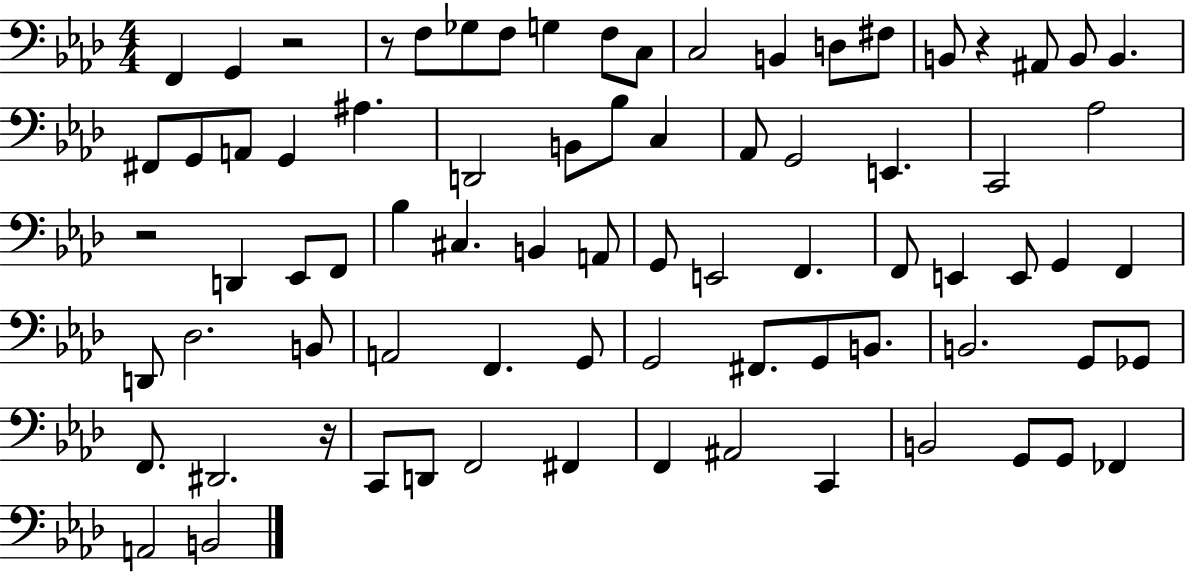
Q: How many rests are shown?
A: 5